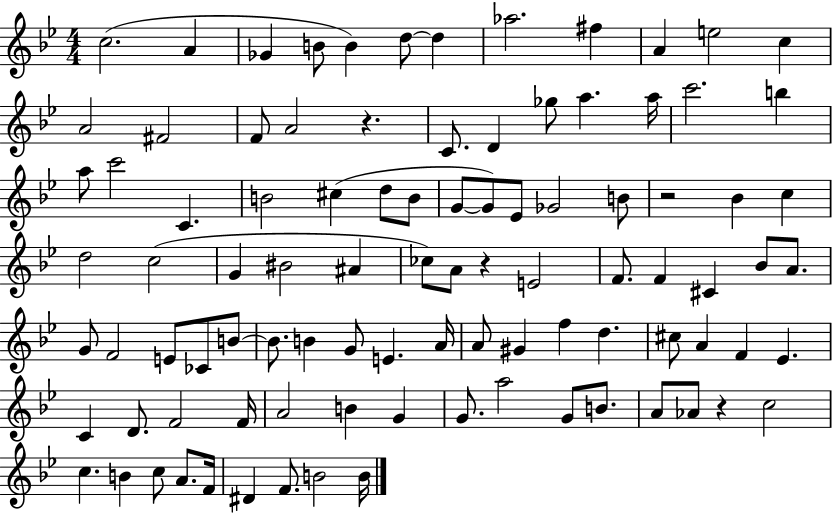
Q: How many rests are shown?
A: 4